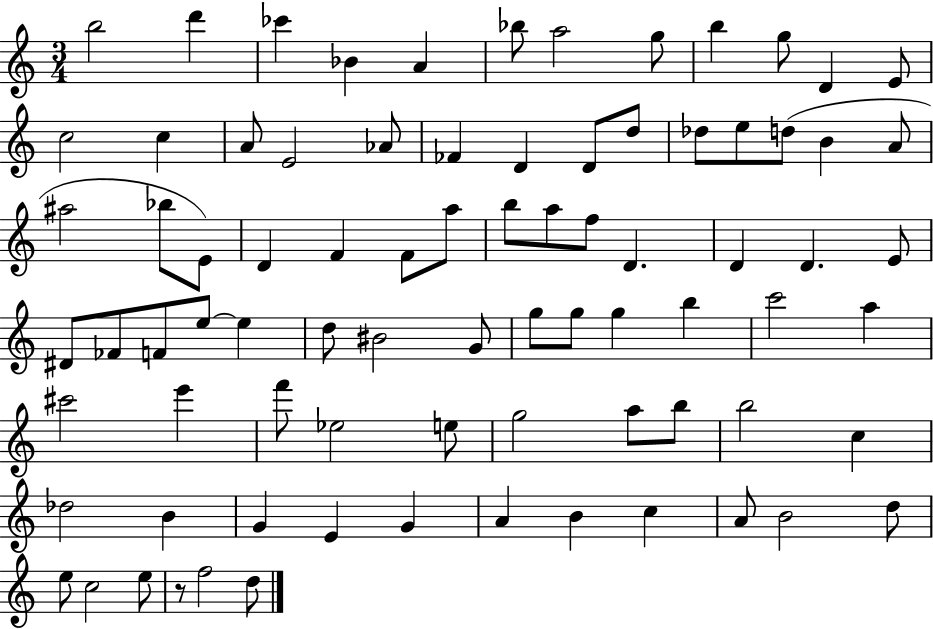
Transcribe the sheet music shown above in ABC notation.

X:1
T:
M:3/4
L:1/8
K:C
b4 d'2 | _c'2 _B2 A2 | _b a4 g | b2 g D2 E |
c4 c2 | A E4 _A | _F2 D2 D d | _d e (=d B2 A |
^a4 _b E) | D2 F2 F a | b a f D3 | D2 D3 E |
^D _F =F e- e2 | d ^B4 G | g g g2 b2 | c'4 a2 |
^c'4 e'2 | f' _e4 =e | g4 a b | b4 c2 |
_d4 B2 | G2 E2 G2 | A2 B2 c2 | A B4 d |
e c4 e | z f4 d |]